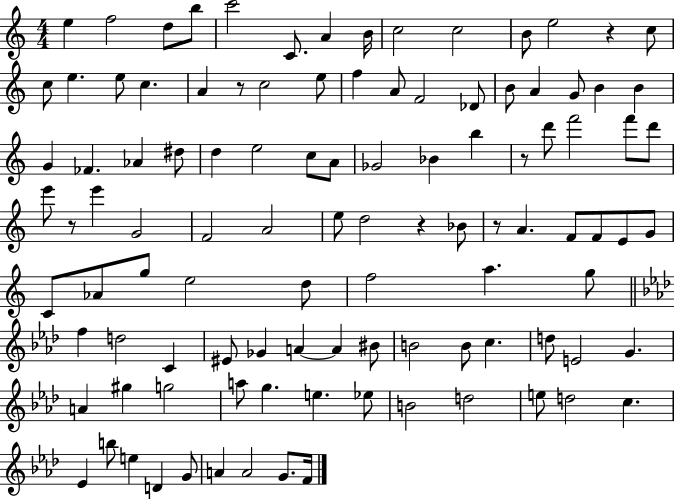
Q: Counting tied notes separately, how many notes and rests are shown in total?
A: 106